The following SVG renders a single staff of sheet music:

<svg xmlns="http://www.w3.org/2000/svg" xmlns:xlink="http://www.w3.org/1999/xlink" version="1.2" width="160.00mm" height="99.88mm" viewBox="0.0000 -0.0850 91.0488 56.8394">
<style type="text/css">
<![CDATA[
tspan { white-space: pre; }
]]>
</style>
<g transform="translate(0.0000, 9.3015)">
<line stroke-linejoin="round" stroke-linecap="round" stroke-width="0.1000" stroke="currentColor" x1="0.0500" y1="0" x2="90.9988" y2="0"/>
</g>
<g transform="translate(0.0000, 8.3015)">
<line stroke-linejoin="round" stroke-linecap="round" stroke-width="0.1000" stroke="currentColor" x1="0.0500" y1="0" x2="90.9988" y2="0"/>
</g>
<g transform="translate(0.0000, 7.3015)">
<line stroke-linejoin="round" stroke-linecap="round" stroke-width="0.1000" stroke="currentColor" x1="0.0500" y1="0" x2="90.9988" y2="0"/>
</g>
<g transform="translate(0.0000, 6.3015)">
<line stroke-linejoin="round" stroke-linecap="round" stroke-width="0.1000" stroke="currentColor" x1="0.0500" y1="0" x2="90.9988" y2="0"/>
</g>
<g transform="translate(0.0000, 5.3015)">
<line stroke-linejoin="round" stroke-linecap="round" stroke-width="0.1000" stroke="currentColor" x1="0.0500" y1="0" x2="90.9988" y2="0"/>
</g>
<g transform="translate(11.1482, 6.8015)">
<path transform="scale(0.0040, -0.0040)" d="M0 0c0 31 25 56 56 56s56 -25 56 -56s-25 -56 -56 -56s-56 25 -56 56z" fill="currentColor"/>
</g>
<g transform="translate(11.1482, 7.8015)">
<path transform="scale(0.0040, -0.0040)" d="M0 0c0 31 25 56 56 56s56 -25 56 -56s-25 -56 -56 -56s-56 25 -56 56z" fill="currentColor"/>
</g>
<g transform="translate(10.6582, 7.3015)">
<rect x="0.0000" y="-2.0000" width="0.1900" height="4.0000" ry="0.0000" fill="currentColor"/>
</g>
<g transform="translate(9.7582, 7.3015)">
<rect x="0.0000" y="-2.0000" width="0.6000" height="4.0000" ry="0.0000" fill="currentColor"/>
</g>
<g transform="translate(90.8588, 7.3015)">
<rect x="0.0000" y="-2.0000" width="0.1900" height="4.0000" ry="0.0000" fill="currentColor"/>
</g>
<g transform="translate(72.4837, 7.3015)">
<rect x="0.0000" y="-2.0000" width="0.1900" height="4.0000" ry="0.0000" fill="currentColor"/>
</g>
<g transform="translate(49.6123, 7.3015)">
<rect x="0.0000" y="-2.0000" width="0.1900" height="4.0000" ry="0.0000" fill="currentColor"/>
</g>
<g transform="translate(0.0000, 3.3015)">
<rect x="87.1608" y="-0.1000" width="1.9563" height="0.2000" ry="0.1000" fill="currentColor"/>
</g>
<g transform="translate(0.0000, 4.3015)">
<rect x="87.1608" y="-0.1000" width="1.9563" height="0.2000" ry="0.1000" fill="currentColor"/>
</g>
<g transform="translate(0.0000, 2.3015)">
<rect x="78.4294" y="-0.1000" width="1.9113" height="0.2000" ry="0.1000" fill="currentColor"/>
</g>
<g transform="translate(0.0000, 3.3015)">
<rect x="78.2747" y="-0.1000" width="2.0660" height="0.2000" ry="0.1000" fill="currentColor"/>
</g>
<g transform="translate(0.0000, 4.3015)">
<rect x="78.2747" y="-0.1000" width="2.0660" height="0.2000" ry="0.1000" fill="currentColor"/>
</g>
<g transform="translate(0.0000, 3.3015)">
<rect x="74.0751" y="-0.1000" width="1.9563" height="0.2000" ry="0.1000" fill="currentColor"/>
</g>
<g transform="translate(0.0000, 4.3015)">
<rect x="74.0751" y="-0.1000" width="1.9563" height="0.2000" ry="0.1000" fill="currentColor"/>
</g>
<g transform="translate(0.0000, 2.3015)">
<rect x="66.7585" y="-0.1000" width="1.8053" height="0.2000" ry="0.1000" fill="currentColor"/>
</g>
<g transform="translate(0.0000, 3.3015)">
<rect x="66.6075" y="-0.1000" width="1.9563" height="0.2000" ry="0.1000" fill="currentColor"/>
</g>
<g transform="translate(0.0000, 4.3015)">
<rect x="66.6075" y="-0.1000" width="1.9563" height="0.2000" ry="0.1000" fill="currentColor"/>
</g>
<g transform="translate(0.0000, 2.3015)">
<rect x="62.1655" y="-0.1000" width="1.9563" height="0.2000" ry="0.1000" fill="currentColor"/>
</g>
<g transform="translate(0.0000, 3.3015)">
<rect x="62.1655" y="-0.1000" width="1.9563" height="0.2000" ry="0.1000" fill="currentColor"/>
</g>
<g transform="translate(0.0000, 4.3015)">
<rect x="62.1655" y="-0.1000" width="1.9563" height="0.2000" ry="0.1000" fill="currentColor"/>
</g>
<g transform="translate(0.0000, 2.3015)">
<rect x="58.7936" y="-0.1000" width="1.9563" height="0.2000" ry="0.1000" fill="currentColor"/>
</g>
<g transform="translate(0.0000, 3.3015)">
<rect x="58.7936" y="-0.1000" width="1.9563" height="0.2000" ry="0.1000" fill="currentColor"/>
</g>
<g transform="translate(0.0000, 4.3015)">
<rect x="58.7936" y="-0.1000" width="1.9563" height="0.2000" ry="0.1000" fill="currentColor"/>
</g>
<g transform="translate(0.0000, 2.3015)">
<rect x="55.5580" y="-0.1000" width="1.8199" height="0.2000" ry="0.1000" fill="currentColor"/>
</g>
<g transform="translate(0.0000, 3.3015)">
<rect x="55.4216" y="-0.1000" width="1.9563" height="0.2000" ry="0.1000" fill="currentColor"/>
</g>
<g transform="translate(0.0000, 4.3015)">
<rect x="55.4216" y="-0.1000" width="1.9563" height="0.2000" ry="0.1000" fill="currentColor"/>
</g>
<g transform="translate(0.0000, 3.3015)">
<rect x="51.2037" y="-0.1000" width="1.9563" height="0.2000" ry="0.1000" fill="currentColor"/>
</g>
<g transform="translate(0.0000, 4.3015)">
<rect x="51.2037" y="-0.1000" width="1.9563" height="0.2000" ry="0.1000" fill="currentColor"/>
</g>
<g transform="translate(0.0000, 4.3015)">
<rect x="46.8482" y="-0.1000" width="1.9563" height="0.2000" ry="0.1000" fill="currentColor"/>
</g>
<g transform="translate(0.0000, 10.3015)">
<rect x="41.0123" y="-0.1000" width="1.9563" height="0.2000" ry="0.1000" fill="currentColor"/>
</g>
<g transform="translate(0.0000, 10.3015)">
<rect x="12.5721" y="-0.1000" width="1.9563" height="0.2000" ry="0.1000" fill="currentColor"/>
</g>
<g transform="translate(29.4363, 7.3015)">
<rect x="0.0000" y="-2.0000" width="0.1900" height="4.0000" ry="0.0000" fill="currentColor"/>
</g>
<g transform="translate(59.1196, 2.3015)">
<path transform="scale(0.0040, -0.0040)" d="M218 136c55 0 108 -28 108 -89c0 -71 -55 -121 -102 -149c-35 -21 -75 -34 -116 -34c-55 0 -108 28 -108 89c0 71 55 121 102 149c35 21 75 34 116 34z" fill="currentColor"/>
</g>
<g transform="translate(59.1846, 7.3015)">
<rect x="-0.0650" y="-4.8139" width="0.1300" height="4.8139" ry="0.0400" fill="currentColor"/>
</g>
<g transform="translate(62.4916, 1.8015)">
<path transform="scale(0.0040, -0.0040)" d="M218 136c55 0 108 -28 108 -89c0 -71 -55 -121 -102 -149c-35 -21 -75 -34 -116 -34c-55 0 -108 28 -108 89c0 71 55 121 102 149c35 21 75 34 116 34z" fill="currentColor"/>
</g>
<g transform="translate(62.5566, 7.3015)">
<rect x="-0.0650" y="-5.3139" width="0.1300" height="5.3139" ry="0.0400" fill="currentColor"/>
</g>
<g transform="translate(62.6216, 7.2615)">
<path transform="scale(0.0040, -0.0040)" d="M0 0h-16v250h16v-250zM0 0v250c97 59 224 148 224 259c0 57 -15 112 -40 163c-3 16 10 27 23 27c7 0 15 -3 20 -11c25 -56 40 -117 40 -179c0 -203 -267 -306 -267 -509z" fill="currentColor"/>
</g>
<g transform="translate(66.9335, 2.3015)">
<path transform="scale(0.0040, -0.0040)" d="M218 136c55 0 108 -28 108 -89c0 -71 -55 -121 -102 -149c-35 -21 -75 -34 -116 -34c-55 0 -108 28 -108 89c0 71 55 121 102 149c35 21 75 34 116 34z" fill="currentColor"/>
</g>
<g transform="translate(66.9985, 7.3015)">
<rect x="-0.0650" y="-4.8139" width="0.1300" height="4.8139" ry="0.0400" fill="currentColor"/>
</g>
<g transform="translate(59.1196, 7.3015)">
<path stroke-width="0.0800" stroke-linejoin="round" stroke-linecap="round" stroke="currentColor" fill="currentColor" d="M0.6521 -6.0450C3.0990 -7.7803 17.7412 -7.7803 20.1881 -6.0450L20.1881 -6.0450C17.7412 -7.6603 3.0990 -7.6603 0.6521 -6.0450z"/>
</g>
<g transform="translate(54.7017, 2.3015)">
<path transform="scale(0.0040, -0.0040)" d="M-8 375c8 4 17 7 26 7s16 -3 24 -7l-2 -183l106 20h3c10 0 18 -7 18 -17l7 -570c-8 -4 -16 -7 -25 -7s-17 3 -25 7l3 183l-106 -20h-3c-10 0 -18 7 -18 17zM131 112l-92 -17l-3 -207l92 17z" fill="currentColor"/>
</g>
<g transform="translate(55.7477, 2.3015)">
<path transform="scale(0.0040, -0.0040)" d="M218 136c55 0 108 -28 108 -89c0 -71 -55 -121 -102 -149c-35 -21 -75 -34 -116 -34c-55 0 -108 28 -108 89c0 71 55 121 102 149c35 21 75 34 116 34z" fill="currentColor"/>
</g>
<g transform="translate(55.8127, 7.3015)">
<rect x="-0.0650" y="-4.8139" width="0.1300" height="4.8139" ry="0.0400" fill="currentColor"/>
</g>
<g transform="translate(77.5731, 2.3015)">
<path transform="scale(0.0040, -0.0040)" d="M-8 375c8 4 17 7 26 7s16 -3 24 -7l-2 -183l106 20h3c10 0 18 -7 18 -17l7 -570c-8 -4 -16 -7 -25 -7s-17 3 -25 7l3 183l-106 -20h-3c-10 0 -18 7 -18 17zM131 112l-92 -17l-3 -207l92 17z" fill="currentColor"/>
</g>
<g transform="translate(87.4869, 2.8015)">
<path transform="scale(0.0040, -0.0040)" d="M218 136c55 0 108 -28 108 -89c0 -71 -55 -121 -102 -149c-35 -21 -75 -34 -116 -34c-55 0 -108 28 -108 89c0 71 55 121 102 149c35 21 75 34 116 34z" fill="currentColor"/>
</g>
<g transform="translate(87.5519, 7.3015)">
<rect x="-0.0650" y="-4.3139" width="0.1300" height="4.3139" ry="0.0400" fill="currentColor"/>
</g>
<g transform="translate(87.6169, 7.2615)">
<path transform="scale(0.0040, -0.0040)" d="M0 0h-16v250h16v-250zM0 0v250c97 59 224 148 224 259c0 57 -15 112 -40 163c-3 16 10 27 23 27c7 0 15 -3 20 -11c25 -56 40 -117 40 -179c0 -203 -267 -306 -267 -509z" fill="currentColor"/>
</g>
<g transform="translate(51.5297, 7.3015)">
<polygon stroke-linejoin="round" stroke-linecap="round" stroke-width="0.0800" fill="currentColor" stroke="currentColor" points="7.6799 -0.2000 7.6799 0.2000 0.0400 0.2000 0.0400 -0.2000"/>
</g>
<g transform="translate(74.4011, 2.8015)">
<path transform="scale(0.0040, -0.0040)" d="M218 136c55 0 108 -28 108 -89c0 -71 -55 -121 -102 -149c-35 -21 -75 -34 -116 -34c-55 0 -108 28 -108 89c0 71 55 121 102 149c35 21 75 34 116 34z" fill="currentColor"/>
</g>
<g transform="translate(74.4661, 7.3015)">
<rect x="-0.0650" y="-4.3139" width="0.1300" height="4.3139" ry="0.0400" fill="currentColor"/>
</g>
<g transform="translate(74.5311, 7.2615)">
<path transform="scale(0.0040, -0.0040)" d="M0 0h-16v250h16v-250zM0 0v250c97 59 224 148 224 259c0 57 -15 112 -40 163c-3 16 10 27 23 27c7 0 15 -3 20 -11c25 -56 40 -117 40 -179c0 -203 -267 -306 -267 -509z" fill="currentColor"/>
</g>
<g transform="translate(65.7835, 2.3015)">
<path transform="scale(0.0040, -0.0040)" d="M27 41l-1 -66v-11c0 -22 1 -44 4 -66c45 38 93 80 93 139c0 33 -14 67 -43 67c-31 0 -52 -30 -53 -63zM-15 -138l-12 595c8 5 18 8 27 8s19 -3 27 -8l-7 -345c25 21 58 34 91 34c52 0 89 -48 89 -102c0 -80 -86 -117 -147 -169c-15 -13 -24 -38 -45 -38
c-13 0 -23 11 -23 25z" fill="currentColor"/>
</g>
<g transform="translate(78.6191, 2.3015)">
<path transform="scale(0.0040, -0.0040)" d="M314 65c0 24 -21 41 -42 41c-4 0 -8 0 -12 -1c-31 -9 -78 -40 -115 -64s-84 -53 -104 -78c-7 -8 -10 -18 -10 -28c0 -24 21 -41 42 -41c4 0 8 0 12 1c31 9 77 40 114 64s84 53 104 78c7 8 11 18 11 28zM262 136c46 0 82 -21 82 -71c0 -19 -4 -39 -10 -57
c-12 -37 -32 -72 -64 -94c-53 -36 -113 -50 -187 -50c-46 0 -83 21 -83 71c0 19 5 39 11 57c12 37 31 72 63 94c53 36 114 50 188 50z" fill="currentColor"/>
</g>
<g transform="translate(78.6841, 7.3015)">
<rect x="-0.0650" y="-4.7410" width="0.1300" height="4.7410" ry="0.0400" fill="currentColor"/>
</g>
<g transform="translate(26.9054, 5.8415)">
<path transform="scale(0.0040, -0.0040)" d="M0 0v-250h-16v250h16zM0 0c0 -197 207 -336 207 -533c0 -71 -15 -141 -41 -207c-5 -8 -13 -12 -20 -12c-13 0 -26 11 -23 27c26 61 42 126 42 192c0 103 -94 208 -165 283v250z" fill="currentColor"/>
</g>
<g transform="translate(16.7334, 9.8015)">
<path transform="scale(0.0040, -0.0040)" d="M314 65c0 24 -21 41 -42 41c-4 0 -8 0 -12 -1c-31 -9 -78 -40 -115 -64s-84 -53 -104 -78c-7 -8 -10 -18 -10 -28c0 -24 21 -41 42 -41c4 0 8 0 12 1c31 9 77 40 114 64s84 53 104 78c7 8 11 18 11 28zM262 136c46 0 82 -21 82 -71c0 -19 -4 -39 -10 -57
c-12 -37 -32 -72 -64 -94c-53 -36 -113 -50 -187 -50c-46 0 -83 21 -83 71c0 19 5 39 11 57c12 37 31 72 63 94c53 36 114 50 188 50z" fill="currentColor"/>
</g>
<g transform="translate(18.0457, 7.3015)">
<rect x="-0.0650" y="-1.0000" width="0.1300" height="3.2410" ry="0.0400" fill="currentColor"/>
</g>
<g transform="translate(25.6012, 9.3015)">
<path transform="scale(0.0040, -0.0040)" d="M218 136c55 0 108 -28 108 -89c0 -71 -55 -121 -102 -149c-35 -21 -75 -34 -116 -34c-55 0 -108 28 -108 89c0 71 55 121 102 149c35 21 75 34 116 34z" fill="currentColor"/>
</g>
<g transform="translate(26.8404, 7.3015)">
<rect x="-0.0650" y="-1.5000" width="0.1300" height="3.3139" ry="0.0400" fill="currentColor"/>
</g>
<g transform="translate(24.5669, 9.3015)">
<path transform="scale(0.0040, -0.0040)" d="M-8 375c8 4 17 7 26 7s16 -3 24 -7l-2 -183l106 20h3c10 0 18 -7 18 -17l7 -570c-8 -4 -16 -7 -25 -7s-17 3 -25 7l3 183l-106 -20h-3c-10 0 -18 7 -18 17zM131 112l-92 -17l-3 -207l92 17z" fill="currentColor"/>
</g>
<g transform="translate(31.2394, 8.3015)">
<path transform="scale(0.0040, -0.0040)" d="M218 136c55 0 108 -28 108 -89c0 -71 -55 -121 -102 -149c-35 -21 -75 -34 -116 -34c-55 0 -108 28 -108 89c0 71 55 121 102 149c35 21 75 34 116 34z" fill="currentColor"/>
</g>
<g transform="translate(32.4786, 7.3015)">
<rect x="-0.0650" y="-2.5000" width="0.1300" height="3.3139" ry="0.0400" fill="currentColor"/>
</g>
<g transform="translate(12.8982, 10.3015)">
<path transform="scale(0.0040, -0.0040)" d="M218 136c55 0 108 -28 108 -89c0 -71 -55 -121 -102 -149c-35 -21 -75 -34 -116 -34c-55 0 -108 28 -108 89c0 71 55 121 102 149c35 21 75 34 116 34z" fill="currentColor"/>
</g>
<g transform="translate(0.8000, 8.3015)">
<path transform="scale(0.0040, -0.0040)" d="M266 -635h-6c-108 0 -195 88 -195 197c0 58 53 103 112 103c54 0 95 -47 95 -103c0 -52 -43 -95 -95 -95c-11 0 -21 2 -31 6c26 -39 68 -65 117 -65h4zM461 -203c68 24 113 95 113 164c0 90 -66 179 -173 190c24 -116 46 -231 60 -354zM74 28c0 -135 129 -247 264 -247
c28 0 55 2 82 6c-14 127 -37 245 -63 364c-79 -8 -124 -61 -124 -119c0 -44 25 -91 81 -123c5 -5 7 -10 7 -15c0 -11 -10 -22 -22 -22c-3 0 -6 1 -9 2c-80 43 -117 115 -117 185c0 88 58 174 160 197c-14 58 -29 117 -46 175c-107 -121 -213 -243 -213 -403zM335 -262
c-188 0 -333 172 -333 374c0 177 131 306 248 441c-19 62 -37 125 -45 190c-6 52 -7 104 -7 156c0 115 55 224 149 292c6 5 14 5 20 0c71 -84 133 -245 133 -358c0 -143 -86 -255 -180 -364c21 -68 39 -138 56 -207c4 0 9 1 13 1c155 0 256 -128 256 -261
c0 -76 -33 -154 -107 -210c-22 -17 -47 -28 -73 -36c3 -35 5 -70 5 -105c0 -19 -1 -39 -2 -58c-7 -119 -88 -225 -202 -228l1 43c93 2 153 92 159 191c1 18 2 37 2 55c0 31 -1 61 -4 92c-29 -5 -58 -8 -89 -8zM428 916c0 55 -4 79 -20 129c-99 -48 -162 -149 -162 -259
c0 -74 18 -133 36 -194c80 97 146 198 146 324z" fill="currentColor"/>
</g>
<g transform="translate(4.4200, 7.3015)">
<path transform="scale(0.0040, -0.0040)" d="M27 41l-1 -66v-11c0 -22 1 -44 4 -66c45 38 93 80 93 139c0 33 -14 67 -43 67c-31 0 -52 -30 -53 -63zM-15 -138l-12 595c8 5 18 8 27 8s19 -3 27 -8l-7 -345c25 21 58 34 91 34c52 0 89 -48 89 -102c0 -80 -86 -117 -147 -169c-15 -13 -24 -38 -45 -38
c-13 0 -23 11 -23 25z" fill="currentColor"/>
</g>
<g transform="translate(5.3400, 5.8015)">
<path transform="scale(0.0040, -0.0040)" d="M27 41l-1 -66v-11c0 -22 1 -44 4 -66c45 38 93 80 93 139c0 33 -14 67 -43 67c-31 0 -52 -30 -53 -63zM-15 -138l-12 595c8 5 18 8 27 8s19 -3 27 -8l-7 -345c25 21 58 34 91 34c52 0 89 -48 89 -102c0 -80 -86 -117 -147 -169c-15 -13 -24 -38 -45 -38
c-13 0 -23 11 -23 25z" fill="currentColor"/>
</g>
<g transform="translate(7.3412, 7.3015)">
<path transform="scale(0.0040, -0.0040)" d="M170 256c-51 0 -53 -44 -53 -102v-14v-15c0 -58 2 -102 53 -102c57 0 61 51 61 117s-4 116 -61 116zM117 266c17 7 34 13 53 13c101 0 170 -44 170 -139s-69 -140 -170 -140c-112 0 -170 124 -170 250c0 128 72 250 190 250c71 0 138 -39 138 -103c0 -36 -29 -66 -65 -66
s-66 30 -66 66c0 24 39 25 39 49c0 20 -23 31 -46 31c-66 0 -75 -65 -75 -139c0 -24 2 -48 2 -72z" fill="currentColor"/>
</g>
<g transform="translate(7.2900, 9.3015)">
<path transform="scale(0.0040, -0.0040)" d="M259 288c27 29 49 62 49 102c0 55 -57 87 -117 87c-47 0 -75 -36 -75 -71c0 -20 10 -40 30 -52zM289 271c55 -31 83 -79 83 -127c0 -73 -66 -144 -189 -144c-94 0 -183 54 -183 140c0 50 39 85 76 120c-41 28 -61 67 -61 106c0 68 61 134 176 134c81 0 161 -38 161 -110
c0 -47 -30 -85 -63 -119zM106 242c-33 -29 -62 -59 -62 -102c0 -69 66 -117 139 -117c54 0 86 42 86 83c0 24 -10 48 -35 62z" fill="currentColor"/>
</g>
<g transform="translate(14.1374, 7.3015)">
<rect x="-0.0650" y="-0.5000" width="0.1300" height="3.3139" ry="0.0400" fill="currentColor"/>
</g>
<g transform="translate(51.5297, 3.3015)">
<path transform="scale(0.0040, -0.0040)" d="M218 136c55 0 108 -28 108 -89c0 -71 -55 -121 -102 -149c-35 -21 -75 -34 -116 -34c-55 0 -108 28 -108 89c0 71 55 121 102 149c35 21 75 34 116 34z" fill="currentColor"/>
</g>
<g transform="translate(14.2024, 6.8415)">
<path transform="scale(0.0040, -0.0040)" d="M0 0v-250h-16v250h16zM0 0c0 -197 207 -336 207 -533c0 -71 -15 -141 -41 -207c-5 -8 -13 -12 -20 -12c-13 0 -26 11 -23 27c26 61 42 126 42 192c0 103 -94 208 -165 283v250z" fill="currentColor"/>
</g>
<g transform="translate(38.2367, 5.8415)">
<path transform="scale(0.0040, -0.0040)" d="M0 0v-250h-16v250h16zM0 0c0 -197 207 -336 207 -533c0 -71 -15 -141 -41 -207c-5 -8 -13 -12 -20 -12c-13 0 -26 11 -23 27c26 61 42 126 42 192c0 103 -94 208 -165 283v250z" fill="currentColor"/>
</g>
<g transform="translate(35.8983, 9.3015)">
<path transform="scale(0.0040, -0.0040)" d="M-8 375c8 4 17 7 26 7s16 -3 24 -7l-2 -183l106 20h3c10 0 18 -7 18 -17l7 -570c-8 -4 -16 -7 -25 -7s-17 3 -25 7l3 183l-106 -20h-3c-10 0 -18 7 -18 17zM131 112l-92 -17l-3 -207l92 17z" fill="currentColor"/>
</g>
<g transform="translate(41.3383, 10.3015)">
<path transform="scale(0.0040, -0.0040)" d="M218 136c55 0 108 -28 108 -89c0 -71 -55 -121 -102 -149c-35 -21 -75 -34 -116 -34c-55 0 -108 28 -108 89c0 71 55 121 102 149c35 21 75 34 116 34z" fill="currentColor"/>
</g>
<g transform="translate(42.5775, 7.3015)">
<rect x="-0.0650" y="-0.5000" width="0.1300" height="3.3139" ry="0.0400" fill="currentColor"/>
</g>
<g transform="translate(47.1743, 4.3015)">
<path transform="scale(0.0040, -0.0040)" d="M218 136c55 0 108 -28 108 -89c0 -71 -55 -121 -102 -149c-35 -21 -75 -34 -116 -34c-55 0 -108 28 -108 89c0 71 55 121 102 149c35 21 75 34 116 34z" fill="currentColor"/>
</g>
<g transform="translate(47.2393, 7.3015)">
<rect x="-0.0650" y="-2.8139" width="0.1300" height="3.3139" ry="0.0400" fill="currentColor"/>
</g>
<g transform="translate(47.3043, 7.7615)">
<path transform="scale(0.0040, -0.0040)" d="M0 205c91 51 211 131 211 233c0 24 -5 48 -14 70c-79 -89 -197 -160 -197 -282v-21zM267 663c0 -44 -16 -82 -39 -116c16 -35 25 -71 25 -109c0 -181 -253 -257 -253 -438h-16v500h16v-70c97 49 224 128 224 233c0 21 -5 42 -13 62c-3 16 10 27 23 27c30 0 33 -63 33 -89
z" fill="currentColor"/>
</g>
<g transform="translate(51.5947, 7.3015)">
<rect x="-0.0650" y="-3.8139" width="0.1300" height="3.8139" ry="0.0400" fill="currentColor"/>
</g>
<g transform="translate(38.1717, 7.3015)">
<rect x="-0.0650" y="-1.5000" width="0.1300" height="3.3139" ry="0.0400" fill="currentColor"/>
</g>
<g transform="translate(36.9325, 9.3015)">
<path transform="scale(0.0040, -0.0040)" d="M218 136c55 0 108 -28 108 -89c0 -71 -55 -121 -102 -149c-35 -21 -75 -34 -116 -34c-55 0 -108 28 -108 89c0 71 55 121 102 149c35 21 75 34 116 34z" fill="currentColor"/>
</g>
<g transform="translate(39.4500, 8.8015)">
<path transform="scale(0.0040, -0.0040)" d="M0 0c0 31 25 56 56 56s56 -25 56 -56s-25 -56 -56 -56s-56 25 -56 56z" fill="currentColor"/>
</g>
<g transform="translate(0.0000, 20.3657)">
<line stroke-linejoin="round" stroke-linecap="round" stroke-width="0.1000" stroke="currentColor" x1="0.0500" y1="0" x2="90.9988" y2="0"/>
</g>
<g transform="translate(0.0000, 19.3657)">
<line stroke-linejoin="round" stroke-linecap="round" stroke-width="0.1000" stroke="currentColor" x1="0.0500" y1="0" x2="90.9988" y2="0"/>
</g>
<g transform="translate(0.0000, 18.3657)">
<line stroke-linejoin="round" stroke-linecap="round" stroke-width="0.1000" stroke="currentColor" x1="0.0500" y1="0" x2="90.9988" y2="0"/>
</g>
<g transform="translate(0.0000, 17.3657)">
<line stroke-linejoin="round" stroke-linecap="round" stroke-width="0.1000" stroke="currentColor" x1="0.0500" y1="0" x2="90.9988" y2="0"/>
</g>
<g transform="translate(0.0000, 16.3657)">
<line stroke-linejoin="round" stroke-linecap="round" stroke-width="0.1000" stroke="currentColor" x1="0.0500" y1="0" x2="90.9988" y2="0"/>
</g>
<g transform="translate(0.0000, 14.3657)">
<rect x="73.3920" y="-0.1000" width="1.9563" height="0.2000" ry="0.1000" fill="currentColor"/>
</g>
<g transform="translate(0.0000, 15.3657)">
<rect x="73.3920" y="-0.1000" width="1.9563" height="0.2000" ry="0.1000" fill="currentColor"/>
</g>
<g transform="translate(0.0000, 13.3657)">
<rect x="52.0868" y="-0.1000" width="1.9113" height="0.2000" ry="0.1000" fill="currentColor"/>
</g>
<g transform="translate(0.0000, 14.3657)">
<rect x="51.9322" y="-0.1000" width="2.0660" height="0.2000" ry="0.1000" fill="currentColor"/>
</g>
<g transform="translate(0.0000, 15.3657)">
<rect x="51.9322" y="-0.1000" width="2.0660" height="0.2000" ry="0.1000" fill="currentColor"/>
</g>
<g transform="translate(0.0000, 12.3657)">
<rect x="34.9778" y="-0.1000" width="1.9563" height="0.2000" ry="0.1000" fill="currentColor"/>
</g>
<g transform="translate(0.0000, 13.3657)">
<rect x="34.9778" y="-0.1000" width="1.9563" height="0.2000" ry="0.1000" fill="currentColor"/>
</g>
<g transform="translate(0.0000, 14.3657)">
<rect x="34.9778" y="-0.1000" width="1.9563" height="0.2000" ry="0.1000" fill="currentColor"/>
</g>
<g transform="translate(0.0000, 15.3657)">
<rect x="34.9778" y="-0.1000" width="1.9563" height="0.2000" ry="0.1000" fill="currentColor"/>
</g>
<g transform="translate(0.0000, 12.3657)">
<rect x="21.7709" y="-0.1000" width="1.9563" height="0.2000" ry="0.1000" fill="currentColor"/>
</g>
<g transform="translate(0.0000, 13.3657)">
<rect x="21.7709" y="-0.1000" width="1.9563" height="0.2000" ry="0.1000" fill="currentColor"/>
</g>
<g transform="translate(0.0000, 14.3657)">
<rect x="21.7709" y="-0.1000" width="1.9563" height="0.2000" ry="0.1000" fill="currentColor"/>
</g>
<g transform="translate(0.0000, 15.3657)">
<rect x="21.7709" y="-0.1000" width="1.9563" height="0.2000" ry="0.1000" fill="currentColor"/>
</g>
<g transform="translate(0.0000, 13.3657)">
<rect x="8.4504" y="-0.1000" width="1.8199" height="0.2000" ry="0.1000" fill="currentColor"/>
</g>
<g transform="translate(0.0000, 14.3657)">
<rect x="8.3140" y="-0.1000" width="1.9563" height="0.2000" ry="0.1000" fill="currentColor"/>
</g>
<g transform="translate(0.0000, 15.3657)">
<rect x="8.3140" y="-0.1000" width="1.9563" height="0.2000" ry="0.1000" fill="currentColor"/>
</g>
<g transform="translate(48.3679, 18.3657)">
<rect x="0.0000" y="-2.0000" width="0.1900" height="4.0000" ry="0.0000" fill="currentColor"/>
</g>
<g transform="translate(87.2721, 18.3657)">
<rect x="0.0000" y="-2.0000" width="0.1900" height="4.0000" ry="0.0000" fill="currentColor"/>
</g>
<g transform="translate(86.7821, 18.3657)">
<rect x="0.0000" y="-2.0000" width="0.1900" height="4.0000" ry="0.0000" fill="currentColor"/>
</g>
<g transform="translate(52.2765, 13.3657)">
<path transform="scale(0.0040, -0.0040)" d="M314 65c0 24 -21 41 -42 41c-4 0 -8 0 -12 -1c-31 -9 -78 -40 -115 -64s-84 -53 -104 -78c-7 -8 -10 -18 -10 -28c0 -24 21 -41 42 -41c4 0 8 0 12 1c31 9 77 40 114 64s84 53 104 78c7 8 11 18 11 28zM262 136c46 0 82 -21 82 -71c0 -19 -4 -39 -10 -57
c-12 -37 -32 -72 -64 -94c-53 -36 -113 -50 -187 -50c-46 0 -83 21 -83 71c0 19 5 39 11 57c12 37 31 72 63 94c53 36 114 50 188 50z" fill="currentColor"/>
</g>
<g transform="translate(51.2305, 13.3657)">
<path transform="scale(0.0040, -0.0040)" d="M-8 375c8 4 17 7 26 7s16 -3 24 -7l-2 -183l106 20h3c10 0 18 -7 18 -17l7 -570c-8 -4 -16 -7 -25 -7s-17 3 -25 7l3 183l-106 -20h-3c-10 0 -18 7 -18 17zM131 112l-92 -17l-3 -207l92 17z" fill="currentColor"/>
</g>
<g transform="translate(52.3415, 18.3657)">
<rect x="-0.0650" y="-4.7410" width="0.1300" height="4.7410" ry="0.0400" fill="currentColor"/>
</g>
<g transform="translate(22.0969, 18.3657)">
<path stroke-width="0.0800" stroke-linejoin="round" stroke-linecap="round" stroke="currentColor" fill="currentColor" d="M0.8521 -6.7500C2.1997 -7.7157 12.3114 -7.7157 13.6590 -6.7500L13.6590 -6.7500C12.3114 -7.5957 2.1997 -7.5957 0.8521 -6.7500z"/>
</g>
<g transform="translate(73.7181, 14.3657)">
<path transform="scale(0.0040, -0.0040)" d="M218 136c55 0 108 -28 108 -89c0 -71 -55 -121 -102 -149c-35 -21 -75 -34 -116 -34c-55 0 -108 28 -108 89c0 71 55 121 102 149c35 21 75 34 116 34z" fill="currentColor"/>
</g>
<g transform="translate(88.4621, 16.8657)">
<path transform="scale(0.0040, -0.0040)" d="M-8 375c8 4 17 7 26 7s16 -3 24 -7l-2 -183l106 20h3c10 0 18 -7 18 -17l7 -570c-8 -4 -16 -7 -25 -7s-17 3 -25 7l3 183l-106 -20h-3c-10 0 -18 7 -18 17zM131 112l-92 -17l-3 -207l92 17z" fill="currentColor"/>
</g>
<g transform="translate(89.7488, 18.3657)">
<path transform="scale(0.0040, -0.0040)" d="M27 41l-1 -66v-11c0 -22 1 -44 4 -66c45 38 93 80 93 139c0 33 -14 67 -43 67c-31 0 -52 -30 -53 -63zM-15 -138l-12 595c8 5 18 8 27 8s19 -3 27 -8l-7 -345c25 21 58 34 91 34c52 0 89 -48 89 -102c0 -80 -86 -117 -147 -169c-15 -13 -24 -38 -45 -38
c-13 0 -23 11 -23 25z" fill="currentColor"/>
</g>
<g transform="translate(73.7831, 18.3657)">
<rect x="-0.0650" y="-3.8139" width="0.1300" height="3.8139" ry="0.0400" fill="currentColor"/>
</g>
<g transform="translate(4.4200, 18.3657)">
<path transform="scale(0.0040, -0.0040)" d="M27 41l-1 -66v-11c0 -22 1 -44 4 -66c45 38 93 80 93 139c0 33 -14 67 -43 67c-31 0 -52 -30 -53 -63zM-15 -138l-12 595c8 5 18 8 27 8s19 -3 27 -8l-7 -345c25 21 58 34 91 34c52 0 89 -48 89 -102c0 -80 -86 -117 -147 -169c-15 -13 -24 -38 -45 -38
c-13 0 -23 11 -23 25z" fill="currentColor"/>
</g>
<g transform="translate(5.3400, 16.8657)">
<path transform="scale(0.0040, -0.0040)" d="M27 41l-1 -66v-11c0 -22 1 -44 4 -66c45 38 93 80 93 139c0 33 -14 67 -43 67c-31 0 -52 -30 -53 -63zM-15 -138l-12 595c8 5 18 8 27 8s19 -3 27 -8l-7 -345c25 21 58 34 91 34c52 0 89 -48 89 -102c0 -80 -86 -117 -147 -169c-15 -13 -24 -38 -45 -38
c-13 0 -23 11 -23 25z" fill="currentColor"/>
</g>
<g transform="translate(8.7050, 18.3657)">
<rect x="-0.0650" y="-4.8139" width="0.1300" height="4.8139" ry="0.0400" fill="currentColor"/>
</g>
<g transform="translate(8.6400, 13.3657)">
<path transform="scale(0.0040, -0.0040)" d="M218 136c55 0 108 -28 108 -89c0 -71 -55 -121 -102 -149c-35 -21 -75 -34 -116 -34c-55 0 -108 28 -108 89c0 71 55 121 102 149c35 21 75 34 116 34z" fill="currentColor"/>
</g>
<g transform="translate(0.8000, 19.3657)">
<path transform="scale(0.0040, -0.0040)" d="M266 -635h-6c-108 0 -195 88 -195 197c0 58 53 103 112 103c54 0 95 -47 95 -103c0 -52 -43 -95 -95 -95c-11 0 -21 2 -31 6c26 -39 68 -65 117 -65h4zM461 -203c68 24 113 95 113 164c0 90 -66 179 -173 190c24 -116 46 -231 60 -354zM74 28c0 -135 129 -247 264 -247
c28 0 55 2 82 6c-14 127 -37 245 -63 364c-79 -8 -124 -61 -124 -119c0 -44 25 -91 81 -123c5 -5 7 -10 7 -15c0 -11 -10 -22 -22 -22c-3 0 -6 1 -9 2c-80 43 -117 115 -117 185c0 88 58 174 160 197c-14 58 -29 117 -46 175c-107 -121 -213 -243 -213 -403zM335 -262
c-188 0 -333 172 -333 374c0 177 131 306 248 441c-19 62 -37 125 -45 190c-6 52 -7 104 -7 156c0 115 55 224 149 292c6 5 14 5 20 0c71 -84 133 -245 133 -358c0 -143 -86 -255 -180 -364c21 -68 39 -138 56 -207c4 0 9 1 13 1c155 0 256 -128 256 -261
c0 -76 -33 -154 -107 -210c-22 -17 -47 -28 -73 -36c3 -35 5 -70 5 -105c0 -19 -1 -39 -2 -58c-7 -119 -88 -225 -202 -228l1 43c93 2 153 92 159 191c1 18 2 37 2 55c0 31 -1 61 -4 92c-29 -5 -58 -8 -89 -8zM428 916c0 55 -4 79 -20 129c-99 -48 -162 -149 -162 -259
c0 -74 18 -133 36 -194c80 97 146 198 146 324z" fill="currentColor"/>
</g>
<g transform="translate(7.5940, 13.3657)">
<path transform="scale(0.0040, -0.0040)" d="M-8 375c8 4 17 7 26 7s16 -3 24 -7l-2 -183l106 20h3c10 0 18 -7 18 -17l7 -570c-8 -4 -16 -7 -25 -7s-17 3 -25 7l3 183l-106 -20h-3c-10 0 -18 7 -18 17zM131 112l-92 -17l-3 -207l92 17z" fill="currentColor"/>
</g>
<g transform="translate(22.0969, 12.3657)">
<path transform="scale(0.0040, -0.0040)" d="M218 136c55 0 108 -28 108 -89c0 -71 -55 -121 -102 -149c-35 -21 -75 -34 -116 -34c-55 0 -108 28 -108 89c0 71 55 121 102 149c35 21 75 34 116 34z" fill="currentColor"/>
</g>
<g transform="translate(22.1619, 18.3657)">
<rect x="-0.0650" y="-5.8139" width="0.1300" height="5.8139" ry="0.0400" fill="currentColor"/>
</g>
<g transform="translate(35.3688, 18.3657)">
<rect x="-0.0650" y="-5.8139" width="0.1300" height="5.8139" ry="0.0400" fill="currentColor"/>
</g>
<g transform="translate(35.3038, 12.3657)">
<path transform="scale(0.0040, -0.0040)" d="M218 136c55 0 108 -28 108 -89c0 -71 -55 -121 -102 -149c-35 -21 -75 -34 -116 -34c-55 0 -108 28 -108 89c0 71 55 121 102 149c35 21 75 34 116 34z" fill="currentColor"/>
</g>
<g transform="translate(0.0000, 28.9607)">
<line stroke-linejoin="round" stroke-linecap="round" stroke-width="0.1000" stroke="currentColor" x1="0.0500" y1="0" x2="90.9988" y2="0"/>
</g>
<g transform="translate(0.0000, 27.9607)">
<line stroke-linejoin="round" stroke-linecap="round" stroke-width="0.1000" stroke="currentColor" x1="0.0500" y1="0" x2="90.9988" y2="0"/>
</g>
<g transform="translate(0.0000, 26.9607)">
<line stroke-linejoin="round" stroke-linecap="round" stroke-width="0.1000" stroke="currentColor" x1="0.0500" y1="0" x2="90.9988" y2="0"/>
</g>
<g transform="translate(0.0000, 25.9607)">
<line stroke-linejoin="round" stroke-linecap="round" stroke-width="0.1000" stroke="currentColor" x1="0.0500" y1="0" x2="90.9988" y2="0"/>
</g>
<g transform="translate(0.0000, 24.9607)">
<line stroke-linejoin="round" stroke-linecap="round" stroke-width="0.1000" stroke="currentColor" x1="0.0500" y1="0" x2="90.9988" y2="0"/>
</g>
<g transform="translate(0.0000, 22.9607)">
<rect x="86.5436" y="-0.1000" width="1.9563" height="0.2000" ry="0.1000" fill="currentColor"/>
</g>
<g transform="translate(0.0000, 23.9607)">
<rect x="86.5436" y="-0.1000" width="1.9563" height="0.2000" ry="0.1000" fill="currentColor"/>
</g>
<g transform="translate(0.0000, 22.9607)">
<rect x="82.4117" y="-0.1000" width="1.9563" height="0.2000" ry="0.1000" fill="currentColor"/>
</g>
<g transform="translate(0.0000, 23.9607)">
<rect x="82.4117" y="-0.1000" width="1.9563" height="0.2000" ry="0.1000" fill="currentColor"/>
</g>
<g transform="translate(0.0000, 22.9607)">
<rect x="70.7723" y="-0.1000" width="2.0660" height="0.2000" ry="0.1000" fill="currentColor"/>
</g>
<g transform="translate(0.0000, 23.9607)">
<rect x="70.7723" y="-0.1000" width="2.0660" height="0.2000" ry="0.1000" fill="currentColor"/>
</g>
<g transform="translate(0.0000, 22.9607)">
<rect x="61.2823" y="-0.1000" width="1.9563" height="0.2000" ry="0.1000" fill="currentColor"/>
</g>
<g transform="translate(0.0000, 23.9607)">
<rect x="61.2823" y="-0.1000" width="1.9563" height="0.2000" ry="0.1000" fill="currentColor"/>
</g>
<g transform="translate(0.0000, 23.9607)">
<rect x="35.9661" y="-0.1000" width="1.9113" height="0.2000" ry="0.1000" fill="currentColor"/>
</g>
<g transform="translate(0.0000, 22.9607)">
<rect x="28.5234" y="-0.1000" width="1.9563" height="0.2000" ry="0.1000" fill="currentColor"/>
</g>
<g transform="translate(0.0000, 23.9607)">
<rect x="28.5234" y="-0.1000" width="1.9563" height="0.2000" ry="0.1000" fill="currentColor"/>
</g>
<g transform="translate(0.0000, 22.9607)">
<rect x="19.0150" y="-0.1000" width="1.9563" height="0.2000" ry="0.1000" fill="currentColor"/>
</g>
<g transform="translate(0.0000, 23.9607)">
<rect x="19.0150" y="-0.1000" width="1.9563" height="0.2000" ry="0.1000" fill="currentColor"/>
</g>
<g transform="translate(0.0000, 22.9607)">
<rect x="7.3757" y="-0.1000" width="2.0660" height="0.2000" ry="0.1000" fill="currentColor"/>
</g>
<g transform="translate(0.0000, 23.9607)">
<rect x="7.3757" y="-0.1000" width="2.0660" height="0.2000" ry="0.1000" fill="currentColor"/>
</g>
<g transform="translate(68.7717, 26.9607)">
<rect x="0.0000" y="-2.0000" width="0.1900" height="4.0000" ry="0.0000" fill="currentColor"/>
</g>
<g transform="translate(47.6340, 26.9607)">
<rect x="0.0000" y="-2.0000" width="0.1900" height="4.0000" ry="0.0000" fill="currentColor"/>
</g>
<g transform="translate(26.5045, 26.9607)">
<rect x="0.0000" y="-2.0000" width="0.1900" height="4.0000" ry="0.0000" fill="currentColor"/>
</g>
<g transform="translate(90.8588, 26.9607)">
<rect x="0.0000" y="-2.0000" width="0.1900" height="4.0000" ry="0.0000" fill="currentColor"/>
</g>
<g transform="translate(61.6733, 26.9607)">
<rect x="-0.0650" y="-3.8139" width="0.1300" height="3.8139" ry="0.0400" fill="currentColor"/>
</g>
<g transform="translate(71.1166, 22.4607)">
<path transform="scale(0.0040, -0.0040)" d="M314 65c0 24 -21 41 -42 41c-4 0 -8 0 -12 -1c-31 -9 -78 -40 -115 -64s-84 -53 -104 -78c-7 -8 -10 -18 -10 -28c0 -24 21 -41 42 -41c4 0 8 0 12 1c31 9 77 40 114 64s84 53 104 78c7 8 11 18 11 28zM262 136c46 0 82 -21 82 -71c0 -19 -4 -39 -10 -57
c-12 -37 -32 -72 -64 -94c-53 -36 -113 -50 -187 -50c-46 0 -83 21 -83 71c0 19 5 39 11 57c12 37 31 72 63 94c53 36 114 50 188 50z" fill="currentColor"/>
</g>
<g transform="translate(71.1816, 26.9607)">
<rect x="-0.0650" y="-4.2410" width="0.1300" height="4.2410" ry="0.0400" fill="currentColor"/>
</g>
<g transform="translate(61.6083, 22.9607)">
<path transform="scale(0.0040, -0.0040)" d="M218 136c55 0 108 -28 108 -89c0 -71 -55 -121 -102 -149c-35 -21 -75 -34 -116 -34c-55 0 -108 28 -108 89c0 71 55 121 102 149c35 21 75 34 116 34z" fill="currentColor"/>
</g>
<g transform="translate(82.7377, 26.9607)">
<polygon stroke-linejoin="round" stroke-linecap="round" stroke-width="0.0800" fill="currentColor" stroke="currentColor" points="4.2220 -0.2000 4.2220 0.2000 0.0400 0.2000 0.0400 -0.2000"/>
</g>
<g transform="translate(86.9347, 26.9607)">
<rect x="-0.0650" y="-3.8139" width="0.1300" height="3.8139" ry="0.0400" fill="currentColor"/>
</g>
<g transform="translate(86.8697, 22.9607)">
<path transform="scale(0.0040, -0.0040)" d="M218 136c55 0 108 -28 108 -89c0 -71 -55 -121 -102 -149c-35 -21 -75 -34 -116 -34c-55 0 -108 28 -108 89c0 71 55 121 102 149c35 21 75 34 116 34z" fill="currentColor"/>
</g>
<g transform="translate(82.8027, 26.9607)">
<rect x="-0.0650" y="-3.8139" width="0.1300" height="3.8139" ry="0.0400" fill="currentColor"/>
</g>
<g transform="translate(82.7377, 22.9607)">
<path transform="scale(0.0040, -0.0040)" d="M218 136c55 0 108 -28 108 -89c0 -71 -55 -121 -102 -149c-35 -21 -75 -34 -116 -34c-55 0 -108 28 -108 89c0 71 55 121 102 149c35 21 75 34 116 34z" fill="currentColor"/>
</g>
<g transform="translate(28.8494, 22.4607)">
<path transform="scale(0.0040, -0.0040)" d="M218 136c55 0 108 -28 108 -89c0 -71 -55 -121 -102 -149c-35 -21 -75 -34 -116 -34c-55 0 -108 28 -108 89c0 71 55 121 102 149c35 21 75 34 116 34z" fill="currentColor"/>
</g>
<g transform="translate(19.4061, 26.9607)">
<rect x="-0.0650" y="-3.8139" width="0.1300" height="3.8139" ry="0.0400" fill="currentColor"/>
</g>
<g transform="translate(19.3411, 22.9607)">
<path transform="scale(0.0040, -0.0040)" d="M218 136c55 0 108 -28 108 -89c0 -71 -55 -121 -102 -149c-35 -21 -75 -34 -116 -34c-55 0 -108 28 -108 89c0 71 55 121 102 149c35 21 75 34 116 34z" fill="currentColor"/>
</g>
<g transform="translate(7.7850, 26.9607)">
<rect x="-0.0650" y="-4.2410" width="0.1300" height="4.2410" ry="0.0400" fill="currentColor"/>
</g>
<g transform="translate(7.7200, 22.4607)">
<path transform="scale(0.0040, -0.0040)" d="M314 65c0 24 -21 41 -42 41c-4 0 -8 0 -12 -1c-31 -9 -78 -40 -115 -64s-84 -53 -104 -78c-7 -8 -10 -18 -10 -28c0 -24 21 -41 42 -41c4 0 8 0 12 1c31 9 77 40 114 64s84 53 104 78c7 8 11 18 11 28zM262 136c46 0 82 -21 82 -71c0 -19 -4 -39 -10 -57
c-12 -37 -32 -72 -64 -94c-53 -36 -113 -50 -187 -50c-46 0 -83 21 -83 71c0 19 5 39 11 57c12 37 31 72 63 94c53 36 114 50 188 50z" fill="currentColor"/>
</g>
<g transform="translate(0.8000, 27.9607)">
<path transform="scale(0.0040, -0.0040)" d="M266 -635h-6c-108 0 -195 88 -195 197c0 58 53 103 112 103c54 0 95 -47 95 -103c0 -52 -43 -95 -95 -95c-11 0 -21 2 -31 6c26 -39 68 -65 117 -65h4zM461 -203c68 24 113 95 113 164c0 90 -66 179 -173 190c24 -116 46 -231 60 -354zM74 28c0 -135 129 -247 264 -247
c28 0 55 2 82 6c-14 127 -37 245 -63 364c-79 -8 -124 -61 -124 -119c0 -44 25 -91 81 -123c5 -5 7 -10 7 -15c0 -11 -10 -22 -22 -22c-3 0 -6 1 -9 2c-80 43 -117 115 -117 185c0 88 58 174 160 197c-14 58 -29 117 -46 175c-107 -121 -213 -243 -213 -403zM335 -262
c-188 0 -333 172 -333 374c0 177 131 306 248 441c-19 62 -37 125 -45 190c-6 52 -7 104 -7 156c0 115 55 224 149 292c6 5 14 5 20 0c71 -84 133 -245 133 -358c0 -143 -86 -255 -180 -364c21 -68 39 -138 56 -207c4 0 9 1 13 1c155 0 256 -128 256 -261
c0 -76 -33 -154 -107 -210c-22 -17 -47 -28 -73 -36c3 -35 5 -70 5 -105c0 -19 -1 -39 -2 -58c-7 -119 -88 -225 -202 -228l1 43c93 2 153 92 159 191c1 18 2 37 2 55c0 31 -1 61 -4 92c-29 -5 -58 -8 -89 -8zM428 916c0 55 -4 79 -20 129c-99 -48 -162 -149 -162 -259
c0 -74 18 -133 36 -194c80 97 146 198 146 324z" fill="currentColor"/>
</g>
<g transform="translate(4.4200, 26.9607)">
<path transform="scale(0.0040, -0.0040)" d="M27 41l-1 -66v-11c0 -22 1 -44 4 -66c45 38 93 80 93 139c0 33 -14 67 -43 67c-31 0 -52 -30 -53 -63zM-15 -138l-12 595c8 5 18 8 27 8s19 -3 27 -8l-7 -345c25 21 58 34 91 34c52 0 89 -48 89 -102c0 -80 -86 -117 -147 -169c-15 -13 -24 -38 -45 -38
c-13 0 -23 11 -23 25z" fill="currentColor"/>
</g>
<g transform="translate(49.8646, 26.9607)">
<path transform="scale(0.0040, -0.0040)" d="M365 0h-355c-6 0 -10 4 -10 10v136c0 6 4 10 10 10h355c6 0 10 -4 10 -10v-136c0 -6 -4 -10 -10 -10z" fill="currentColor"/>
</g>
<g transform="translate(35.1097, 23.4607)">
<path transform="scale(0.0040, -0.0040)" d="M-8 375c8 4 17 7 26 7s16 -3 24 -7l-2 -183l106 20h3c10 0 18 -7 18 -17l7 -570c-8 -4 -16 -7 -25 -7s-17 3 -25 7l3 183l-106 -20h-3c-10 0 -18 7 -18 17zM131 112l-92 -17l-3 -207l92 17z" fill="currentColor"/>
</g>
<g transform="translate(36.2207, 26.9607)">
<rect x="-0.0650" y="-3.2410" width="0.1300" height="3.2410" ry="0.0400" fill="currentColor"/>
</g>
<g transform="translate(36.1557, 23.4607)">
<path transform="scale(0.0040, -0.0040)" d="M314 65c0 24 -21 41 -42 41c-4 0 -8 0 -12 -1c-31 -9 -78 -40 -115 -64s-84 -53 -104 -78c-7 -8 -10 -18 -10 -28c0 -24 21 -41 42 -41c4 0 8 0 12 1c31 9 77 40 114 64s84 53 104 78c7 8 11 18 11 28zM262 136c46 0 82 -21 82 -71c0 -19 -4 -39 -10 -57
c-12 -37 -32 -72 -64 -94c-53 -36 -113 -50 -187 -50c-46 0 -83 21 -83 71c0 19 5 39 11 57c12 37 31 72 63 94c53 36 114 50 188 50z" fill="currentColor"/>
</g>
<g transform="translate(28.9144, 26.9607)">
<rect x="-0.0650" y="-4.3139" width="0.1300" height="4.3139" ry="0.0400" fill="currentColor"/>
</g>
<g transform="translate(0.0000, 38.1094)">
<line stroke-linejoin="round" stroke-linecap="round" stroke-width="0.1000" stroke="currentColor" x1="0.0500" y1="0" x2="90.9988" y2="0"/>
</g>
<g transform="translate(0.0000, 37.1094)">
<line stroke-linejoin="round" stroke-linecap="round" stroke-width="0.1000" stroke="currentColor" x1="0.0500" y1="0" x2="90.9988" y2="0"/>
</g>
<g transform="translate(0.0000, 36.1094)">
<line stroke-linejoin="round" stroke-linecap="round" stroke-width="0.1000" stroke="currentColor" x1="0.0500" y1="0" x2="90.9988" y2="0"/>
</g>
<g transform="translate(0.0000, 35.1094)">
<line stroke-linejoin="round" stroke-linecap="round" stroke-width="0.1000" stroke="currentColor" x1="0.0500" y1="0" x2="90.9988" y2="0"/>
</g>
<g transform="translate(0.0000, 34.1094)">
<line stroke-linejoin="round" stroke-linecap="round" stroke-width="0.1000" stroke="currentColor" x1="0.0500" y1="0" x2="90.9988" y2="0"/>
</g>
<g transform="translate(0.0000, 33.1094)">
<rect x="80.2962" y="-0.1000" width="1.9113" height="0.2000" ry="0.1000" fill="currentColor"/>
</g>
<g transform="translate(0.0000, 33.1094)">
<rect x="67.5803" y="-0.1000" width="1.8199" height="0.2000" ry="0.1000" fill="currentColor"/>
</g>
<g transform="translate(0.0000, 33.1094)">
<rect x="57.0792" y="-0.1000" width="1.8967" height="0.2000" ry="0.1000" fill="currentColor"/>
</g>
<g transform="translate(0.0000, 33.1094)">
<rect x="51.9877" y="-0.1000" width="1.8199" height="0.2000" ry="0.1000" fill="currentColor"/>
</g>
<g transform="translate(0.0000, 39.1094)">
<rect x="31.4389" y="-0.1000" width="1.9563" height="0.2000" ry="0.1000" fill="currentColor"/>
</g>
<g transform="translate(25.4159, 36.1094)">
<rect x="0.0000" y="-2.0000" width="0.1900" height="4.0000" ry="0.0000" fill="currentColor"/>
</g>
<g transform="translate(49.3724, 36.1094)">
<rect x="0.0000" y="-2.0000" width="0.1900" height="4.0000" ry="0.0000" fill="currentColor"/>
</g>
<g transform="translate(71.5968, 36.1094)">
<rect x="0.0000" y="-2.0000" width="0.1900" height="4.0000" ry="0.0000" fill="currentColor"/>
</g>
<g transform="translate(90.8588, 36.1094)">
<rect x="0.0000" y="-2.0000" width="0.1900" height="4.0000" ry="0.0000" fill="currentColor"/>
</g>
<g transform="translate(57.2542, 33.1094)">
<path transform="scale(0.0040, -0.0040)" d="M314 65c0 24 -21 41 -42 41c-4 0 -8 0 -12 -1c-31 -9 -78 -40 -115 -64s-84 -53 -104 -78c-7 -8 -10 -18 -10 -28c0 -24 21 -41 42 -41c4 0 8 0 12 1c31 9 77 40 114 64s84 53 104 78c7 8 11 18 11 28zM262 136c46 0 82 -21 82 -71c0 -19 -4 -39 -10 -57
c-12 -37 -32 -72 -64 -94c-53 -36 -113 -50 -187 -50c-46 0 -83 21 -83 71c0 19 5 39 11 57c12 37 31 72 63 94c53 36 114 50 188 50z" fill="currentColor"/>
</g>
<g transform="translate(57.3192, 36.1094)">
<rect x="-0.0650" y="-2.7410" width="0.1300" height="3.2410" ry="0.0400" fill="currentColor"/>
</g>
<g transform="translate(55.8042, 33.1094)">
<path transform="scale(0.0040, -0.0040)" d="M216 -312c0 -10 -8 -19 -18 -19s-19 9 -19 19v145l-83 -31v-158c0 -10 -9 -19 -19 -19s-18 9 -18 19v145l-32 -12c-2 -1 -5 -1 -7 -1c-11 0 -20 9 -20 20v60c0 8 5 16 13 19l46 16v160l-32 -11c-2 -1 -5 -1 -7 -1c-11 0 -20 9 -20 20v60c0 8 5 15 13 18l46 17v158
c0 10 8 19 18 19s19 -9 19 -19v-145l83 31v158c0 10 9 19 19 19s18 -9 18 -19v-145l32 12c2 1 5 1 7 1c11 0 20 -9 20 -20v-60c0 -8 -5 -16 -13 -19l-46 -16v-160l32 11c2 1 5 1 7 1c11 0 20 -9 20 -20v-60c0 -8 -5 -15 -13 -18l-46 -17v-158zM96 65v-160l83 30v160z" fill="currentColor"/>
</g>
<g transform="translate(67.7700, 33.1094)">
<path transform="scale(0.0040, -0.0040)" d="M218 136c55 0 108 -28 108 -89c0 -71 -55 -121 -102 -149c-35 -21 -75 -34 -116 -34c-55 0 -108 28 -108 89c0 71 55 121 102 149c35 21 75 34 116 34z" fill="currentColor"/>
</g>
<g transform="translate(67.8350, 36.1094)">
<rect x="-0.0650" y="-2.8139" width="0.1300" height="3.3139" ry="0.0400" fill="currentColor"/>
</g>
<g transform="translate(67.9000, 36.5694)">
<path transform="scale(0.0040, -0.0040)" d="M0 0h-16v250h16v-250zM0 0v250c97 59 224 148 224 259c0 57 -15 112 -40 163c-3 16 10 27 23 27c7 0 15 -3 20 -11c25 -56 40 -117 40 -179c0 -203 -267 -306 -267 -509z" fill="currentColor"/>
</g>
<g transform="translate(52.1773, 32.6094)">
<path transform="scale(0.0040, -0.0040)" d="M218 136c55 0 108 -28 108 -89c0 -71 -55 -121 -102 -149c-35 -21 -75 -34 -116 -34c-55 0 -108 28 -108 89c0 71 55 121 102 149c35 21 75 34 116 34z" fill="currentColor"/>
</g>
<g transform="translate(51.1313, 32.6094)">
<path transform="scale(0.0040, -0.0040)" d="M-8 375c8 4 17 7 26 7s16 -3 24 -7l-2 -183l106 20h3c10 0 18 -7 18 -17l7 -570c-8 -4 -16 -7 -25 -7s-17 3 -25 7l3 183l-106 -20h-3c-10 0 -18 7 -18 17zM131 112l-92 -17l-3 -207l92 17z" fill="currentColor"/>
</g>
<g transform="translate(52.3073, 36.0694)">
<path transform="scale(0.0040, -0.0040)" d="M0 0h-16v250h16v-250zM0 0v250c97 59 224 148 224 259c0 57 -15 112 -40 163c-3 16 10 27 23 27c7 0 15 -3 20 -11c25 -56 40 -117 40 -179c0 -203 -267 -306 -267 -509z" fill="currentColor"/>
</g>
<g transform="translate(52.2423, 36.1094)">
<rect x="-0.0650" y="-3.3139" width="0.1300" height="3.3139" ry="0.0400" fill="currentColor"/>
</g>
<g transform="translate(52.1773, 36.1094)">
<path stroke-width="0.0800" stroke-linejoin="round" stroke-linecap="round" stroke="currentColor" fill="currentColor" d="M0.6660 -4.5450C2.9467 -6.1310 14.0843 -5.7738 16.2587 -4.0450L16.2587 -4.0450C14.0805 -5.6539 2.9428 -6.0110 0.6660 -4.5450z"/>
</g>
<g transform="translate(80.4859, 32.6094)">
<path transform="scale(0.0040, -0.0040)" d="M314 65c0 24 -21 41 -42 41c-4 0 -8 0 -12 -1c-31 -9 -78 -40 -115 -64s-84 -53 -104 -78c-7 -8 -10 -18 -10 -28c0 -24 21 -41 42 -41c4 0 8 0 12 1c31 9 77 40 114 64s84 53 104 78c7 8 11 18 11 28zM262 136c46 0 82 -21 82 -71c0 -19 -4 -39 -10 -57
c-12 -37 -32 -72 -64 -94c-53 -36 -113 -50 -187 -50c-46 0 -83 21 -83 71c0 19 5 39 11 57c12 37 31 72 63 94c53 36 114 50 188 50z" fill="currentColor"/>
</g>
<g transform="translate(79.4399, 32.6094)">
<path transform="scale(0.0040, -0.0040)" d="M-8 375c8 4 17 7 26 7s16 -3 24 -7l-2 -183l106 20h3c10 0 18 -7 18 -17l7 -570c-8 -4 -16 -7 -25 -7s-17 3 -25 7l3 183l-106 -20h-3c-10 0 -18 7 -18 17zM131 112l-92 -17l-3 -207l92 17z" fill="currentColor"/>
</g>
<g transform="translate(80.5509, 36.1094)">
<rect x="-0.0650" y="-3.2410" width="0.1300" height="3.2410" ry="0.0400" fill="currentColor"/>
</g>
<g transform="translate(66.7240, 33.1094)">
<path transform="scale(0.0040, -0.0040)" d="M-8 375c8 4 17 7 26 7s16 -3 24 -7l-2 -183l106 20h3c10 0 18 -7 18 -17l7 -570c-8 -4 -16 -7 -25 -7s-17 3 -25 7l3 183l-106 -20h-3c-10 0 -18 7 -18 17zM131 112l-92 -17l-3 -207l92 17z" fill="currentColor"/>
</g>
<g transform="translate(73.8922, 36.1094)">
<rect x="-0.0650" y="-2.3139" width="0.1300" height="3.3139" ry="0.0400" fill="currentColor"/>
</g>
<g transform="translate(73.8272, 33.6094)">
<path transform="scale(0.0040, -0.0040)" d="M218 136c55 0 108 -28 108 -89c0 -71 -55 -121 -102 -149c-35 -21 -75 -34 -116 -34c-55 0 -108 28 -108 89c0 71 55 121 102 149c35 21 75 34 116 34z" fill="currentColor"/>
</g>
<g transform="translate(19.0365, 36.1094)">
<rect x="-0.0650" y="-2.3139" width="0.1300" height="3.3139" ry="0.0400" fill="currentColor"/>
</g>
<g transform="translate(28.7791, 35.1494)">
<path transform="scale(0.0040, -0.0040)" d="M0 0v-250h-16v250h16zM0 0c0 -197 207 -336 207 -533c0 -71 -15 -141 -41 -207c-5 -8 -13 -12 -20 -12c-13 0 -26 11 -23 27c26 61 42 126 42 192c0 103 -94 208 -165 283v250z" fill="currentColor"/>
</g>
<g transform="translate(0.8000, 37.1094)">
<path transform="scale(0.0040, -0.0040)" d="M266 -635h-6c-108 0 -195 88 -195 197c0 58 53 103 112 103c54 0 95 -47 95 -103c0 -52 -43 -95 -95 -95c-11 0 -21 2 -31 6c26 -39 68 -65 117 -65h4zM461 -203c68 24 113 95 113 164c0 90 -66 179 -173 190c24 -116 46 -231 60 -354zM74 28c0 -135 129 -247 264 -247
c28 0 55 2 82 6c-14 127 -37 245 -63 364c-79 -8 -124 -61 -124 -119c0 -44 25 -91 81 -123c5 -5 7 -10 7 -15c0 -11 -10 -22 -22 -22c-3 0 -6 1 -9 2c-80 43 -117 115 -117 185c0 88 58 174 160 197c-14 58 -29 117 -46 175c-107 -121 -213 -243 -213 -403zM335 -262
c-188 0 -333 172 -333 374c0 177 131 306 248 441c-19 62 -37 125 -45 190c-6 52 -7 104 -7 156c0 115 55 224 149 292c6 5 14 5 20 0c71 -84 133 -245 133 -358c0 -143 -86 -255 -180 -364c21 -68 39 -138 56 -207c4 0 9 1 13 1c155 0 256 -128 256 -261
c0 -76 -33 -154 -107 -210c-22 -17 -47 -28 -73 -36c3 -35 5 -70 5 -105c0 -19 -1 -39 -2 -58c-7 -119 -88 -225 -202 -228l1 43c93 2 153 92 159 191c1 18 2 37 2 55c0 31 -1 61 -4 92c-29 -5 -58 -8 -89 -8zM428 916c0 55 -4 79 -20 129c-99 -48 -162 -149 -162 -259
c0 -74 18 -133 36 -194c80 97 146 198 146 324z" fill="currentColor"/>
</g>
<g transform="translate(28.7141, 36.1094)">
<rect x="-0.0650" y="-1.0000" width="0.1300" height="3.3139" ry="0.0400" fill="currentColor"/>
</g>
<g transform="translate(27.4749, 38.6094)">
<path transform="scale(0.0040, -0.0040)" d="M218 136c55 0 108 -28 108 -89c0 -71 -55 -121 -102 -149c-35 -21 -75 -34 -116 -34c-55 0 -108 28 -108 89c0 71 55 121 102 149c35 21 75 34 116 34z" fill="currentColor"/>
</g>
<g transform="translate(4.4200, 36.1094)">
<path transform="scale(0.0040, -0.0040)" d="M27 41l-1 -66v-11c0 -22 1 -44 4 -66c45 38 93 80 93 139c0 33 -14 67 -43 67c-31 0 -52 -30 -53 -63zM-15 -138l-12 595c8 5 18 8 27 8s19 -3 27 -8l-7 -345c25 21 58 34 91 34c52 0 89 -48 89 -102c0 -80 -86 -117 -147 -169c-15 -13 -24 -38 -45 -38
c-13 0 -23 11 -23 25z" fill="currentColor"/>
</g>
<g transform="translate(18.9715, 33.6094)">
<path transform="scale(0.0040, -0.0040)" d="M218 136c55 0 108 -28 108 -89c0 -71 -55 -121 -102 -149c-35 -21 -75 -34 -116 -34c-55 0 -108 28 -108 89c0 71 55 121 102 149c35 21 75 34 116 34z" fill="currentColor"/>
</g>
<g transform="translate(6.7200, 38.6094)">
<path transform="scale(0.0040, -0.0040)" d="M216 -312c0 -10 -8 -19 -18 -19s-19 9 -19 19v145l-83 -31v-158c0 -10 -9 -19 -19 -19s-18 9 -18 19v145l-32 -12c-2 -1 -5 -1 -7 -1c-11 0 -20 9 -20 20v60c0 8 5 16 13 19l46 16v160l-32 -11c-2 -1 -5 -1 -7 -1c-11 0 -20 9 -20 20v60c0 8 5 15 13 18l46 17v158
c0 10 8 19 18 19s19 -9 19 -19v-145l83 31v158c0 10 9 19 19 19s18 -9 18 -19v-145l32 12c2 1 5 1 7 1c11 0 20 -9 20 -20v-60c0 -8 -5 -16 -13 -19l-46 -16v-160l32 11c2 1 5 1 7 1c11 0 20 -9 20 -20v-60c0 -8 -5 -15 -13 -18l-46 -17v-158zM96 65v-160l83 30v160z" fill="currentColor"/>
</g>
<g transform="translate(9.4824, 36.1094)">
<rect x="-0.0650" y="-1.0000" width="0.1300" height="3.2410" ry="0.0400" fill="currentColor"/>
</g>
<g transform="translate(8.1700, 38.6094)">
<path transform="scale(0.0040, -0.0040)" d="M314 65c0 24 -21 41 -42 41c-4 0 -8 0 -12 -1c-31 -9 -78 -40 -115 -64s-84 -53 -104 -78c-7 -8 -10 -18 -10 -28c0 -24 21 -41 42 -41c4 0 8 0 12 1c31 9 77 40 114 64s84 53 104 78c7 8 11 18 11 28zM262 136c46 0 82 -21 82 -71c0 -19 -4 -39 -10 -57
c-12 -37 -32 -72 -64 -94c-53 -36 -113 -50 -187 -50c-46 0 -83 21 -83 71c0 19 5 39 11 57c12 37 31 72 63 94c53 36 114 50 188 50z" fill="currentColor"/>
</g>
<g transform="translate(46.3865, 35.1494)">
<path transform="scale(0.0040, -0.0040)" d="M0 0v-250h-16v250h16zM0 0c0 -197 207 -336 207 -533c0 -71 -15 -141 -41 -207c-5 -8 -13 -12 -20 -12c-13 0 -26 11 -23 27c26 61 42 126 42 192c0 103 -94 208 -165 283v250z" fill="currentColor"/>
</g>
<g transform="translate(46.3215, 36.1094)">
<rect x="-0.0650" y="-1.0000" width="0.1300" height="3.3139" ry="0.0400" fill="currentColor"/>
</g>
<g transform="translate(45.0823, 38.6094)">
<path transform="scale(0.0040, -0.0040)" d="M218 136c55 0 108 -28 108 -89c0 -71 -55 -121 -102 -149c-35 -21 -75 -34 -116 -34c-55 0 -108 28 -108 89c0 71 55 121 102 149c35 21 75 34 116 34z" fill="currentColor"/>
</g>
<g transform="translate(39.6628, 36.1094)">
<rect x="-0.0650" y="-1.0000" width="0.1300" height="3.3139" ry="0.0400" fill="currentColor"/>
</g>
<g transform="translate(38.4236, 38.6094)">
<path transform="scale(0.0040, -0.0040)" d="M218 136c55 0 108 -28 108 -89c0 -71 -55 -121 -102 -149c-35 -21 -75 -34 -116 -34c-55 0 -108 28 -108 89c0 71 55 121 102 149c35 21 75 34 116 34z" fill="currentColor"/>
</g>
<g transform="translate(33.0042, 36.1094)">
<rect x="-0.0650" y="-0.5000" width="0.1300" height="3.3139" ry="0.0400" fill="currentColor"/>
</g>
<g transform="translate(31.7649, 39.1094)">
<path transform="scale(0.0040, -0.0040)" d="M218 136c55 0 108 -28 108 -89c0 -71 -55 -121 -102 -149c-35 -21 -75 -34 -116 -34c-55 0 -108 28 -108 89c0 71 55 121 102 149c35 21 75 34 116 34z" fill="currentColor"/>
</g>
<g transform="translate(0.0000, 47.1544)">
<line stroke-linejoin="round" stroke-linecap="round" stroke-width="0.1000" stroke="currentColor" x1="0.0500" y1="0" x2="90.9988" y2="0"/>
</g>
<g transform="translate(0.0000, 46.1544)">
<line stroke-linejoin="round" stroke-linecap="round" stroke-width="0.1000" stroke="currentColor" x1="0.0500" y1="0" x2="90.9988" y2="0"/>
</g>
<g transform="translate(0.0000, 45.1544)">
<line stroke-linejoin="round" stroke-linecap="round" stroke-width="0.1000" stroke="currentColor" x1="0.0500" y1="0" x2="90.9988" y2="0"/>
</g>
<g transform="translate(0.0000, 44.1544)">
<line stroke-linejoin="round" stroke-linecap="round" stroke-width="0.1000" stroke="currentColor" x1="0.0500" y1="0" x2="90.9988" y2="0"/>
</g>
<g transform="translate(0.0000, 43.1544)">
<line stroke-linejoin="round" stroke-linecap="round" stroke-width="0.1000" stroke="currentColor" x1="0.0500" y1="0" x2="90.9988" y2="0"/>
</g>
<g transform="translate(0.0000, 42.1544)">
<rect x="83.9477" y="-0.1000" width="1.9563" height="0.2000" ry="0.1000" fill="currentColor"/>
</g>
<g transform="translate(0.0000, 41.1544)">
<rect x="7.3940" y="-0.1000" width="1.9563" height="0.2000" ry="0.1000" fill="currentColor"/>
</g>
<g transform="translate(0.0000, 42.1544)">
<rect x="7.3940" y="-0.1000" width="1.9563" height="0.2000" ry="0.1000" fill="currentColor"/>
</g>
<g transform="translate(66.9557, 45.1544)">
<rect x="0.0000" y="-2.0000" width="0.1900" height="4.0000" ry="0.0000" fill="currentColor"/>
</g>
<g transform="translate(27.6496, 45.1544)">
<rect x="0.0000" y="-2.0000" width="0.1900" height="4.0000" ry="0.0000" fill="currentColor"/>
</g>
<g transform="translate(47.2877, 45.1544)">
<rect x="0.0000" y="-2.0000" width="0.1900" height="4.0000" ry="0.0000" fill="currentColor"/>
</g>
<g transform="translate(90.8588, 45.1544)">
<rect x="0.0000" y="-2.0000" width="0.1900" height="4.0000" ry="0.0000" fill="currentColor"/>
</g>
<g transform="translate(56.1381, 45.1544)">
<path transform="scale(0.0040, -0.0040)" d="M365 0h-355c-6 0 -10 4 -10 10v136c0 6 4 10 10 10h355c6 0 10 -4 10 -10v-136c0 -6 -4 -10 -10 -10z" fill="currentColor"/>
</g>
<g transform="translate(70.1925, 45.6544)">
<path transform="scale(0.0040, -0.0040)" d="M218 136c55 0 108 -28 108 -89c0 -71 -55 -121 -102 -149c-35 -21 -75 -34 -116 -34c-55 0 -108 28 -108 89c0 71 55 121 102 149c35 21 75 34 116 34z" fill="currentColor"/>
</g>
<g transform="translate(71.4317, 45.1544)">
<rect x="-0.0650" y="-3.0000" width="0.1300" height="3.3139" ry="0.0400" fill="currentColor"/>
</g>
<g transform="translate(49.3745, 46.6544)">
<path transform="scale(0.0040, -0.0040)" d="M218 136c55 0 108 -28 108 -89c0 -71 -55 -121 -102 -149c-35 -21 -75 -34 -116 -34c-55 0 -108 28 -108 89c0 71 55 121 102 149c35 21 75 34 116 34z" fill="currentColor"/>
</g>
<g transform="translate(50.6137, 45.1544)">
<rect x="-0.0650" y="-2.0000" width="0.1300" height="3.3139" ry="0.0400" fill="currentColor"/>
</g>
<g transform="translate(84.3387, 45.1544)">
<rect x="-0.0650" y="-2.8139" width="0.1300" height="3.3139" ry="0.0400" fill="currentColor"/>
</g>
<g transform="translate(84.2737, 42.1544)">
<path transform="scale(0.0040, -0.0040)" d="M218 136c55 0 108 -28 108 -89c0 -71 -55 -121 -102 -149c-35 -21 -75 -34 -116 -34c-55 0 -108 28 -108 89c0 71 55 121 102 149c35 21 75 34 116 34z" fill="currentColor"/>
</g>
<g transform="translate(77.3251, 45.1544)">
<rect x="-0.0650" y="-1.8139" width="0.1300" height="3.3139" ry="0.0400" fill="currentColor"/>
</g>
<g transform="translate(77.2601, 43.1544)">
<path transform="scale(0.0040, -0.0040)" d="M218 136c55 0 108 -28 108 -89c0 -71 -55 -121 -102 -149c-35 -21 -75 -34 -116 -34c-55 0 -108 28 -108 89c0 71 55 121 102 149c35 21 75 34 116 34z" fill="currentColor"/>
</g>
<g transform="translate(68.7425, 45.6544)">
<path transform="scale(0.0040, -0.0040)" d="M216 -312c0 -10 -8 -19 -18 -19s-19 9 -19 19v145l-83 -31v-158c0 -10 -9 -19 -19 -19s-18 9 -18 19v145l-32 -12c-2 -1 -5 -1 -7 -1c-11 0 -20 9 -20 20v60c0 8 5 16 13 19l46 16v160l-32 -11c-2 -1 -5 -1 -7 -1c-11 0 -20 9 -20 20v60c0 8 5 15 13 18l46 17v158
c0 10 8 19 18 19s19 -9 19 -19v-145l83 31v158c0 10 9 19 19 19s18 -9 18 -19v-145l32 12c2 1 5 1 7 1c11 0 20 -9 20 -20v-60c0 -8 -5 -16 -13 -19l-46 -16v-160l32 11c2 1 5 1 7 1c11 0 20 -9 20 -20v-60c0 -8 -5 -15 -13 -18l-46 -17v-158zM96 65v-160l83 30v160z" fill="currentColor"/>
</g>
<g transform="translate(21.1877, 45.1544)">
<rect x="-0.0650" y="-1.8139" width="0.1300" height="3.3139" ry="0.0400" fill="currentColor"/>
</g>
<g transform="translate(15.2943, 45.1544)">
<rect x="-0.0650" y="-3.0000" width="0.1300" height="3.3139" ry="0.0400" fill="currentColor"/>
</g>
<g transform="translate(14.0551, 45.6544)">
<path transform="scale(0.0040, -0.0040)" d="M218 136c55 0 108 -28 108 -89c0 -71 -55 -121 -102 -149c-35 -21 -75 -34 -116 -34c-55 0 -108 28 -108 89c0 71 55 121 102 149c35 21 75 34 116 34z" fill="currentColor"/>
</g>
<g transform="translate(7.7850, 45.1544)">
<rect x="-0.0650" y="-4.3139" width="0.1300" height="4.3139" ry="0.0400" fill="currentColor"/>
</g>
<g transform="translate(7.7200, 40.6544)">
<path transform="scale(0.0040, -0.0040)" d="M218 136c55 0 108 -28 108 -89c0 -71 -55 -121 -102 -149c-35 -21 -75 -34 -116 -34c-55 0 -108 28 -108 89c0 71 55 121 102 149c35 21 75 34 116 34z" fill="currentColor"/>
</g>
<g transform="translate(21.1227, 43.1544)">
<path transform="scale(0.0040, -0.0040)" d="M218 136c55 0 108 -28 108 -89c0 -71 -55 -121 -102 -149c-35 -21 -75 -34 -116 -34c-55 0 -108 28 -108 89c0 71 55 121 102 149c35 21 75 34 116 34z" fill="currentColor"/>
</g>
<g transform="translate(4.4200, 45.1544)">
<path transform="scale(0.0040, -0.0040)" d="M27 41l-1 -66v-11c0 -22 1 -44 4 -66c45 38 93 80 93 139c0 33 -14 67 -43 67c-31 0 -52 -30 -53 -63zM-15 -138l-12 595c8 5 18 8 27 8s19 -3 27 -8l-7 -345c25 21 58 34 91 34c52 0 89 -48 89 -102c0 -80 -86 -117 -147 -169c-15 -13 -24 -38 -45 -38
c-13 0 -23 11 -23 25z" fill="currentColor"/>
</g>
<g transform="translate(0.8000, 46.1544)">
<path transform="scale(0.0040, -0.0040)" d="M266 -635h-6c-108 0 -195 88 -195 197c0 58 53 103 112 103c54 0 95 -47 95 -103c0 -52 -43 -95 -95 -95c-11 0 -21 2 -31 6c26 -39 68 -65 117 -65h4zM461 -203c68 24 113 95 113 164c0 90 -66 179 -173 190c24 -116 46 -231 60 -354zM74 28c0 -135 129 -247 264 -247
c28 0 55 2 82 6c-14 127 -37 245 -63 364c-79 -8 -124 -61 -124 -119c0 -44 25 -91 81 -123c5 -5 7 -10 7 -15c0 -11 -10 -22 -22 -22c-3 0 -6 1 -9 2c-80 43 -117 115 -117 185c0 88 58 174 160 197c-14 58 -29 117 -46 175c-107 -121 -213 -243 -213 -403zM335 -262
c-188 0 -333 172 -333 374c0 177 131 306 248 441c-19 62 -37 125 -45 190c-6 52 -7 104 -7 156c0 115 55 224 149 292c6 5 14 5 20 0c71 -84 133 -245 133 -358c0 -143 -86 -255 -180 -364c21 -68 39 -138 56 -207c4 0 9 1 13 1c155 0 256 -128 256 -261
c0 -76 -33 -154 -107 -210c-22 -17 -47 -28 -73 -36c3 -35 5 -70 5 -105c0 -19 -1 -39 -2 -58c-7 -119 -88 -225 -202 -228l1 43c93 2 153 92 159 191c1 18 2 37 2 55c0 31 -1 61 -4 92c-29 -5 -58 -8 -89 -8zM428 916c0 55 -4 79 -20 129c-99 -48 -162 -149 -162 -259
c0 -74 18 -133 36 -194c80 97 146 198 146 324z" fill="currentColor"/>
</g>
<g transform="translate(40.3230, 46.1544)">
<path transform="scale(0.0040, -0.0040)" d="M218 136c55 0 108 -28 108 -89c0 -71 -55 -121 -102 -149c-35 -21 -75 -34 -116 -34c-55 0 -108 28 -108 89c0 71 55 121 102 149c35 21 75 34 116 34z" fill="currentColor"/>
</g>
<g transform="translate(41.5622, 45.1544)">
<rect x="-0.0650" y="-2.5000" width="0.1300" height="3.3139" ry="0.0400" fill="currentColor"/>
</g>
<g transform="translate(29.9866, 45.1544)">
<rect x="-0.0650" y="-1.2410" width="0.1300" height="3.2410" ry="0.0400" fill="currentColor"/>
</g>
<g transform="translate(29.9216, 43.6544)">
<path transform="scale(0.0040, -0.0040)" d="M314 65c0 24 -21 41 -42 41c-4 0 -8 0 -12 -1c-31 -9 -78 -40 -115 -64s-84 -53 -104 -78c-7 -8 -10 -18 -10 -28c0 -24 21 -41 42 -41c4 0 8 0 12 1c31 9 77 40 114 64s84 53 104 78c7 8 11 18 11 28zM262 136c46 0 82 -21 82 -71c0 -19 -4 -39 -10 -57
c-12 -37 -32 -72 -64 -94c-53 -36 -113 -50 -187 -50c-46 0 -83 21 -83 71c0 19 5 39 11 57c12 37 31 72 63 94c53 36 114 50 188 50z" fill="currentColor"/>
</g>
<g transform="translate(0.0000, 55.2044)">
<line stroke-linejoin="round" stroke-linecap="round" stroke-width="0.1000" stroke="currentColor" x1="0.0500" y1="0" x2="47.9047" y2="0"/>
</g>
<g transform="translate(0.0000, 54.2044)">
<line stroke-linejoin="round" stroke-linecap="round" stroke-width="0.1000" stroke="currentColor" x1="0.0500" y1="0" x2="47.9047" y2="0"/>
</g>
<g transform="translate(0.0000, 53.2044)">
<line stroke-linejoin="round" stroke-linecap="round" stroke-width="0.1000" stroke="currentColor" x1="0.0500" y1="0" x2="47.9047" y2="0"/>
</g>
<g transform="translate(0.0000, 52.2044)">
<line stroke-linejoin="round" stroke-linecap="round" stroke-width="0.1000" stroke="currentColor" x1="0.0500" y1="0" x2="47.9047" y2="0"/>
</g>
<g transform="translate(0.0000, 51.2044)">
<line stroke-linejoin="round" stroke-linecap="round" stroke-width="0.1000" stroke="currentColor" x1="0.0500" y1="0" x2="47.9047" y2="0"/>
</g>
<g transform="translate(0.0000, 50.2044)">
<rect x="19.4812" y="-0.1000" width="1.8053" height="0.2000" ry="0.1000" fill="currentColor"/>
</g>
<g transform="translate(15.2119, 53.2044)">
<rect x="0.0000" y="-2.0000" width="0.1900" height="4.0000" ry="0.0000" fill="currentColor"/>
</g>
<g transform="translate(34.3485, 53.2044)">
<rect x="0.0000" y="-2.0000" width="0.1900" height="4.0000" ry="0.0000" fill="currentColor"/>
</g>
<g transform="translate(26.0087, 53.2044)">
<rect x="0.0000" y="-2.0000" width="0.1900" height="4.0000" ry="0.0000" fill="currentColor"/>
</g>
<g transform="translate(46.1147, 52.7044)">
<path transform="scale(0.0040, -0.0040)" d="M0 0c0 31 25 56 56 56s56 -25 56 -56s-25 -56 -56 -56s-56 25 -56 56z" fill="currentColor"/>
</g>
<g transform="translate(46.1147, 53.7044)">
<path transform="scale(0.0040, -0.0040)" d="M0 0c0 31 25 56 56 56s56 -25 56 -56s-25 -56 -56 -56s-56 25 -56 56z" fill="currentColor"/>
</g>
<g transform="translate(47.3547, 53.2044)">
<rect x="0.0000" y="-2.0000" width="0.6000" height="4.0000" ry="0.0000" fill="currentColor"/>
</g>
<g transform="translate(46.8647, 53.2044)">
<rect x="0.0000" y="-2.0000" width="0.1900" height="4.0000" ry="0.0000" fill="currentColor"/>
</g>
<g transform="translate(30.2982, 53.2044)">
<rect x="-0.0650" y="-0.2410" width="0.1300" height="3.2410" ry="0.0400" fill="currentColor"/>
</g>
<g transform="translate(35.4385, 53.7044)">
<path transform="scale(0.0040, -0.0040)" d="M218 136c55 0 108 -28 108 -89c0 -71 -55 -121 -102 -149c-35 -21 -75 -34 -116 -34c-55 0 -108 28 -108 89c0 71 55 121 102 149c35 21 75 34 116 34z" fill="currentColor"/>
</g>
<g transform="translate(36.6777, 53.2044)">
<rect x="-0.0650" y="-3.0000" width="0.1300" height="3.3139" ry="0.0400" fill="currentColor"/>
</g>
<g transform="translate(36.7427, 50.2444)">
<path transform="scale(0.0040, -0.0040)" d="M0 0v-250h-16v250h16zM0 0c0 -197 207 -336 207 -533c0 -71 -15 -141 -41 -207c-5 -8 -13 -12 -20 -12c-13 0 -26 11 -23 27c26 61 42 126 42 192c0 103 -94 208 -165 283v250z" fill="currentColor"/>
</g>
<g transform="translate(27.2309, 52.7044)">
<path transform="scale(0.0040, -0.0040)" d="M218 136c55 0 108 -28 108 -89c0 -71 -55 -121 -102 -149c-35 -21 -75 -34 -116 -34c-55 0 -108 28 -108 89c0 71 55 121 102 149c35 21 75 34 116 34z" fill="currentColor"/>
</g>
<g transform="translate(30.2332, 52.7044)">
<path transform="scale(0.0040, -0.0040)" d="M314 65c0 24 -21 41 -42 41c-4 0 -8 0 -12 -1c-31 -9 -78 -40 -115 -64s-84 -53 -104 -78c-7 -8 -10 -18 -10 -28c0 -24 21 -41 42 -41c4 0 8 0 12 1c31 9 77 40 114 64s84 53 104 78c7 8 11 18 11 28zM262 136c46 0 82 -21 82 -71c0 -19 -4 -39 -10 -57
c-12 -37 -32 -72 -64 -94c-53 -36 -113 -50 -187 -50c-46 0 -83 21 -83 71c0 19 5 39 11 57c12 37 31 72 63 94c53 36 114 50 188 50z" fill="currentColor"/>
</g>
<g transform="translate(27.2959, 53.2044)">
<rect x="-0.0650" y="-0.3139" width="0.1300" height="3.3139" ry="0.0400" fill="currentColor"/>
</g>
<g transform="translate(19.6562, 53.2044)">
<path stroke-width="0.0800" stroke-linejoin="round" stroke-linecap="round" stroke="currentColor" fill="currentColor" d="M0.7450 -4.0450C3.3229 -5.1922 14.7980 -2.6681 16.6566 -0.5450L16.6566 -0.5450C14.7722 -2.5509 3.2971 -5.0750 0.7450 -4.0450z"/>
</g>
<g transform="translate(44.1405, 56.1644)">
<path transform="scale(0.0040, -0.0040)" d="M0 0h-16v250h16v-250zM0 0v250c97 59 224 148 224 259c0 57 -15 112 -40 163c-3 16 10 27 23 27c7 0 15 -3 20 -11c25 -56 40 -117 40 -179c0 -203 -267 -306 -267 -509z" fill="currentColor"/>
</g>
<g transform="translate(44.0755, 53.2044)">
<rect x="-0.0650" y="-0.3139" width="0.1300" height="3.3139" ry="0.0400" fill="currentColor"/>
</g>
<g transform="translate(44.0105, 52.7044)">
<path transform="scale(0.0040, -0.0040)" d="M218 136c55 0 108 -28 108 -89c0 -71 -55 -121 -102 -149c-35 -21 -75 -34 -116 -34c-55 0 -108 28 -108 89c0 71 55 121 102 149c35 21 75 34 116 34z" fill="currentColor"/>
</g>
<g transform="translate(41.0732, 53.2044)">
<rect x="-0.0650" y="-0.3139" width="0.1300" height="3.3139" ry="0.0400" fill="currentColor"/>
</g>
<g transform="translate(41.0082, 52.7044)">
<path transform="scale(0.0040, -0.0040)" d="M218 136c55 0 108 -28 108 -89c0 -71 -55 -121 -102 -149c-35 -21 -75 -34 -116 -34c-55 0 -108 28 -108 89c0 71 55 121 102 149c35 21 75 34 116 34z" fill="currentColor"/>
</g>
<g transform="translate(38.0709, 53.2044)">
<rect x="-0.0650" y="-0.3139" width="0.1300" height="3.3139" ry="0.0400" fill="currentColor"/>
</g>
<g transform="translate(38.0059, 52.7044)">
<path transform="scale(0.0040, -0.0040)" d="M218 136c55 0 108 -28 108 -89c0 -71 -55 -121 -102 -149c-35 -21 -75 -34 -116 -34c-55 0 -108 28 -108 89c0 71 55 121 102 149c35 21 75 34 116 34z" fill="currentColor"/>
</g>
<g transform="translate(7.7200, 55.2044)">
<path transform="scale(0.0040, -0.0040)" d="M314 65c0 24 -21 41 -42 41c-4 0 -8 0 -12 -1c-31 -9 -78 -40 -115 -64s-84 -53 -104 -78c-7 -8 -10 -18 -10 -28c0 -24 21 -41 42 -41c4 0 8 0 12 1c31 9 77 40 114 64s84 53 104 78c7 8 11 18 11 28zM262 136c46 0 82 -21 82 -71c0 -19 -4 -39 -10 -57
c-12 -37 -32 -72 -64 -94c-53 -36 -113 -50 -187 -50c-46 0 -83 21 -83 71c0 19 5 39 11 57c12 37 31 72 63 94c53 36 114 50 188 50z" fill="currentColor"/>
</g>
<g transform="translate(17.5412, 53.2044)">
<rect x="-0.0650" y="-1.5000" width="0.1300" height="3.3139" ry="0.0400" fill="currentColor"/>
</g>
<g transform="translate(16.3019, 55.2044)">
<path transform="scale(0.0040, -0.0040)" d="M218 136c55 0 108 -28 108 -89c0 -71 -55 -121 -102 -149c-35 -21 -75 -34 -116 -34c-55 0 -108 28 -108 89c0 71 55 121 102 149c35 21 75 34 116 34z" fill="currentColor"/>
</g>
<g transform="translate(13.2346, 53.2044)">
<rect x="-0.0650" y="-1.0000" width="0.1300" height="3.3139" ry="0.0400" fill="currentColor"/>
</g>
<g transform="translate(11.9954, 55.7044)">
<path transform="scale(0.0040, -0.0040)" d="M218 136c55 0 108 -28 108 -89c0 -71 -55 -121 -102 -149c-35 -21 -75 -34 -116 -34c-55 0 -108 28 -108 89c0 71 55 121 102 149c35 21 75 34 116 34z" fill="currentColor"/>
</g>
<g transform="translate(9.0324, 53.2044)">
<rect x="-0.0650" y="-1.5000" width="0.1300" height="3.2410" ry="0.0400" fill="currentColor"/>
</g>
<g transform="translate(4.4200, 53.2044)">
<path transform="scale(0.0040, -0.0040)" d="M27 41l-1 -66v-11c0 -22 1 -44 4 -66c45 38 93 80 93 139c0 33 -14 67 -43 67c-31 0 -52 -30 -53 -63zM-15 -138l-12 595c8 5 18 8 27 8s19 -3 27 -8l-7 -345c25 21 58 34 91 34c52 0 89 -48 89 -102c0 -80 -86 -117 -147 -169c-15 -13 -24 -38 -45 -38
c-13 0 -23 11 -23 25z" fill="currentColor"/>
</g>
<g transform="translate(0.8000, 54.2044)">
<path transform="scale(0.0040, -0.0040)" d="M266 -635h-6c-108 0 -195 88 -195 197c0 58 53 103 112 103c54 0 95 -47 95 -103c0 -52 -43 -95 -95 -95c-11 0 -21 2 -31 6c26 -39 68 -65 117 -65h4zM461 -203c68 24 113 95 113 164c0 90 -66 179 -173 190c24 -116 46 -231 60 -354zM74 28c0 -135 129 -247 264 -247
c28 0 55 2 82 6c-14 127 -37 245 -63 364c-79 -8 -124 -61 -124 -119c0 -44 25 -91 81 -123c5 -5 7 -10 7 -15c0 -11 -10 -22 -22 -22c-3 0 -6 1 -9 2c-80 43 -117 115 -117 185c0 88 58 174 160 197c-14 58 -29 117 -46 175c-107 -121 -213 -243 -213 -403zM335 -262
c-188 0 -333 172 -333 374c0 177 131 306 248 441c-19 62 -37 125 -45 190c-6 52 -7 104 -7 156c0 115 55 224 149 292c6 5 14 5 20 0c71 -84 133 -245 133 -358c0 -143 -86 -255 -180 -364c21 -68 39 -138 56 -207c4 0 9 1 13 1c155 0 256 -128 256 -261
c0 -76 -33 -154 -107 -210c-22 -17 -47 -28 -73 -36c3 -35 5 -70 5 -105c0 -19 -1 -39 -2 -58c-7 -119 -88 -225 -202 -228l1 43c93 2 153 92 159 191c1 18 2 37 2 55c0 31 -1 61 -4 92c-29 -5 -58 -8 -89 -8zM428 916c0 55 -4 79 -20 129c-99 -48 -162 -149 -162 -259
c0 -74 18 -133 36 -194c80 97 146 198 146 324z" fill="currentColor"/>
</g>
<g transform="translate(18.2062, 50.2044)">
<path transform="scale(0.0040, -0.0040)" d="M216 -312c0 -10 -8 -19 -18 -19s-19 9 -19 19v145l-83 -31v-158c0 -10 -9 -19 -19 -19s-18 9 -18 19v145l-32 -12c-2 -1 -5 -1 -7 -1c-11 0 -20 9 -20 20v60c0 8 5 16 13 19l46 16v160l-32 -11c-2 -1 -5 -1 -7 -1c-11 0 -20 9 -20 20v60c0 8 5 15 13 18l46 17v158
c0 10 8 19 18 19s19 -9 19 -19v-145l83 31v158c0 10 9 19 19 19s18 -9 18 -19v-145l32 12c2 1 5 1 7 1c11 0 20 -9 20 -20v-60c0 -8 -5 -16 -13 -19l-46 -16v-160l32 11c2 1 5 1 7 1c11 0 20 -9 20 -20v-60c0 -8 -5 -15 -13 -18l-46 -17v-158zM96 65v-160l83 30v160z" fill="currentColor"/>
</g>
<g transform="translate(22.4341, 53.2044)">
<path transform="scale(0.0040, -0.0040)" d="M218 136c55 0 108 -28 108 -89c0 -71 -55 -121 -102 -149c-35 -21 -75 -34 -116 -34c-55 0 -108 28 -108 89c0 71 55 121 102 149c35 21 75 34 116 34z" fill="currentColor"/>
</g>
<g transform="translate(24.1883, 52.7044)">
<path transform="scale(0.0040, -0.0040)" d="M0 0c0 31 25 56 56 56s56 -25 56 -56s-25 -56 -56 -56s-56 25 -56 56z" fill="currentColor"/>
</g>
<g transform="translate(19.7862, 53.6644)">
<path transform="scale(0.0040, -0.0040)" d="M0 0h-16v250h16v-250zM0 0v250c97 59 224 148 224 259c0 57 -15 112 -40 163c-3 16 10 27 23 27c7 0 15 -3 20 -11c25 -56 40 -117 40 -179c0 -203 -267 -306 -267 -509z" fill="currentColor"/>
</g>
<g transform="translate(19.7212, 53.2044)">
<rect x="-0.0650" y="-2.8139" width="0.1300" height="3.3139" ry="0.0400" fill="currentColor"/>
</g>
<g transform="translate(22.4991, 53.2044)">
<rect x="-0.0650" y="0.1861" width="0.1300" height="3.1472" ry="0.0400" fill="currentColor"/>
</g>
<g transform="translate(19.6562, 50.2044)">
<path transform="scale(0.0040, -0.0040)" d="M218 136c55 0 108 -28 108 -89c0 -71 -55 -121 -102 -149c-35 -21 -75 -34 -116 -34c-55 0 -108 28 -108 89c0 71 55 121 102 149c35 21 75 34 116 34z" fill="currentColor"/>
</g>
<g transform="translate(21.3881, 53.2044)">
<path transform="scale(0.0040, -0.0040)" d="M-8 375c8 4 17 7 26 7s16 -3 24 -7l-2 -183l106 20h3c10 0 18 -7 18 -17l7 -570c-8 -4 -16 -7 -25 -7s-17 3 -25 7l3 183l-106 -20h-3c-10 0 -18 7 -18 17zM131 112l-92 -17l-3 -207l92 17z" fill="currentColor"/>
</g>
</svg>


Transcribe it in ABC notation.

X:1
T:
M:6/8
L:1/8
K:Bb
|: C D4 =E | G2 =E3/2 C2 a/2 | c' =e' (=e' f' _e'2 | d' =e'4) d' |
=e'2 g'2- g'2 | =e'4 c'2 ||
K:F
d'4 c'2 | d'2 =b4 | z4 c'2 | d'4 c' c' |
^D4 g2 | D C2 D2 D | (=b ^a4 =a) | g2 =b4 |
d'2 A2 f2 | e4 G2 | F2 z4 | ^A2 f2 =a2 |
E4 D2 | E2 (^a =B3 | c2 c4 | A) c2 c2 c :|